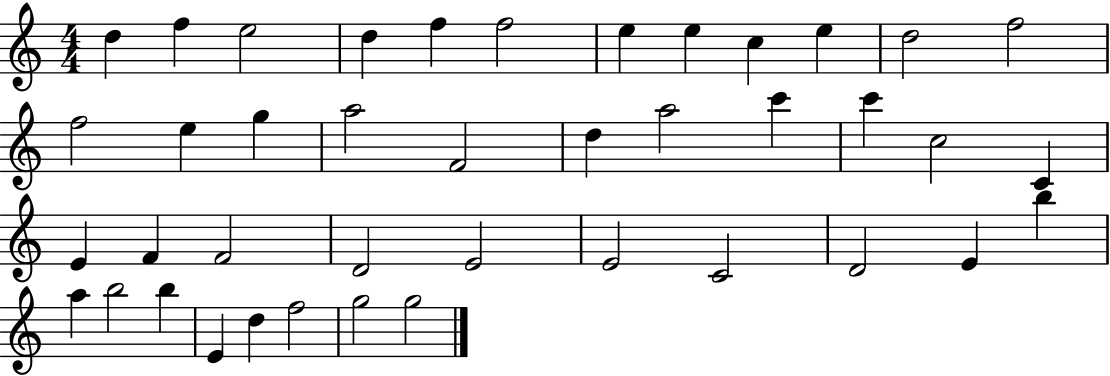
{
  \clef treble
  \numericTimeSignature
  \time 4/4
  \key c \major
  d''4 f''4 e''2 | d''4 f''4 f''2 | e''4 e''4 c''4 e''4 | d''2 f''2 | \break f''2 e''4 g''4 | a''2 f'2 | d''4 a''2 c'''4 | c'''4 c''2 c'4 | \break e'4 f'4 f'2 | d'2 e'2 | e'2 c'2 | d'2 e'4 b''4 | \break a''4 b''2 b''4 | e'4 d''4 f''2 | g''2 g''2 | \bar "|."
}